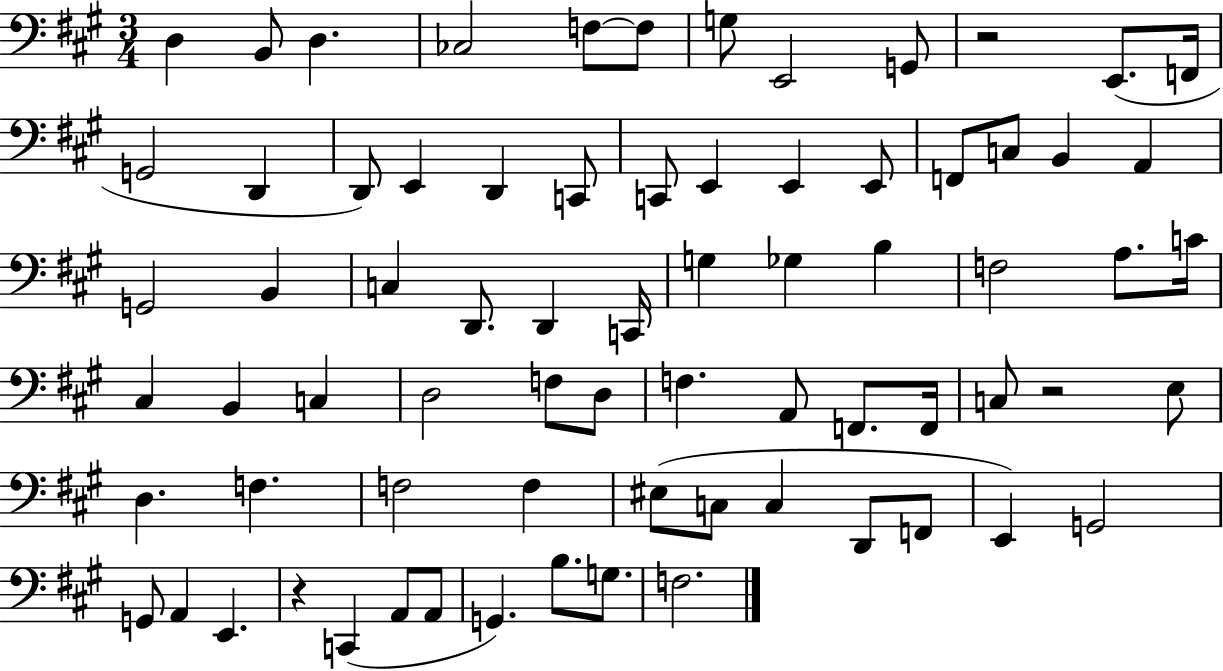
{
  \clef bass
  \numericTimeSignature
  \time 3/4
  \key a \major
  d4 b,8 d4. | ces2 f8~ f8 | g8 e,2 g,8 | r2 e,8.( f,16 | \break g,2 d,4 | d,8) e,4 d,4 c,8 | c,8 e,4 e,4 e,8 | f,8 c8 b,4 a,4 | \break g,2 b,4 | c4 d,8. d,4 c,16 | g4 ges4 b4 | f2 a8. c'16 | \break cis4 b,4 c4 | d2 f8 d8 | f4. a,8 f,8. f,16 | c8 r2 e8 | \break d4. f4. | f2 f4 | eis8( c8 c4 d,8 f,8 | e,4) g,2 | \break g,8 a,4 e,4. | r4 c,4( a,8 a,8 | g,4.) b8. g8. | f2. | \break \bar "|."
}